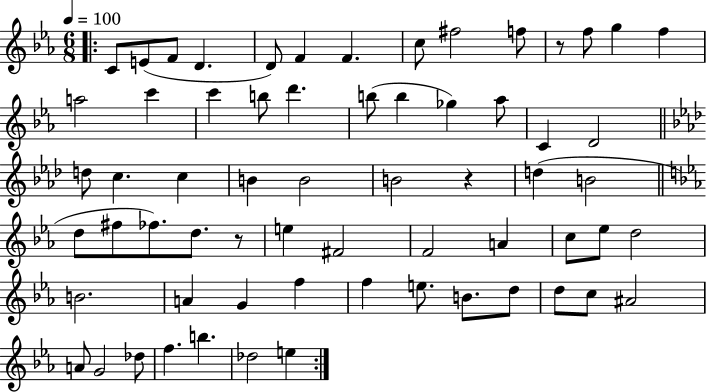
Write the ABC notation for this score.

X:1
T:
M:6/8
L:1/8
Q:1/4=100
K:Eb
|: C (=E F D3 | D) F2 F3 | c ^f4 =f | z f g2 f2 |
=a4 c'2 | c'2 =b d'3 | (=b =b2 _g2) a | C2 D4 ||
K:Fm
=d c3 c2 | =B2 =B4 | =B4 z2 | (=d2 =B4 ||
K:Eb
d ^f _f3/2) d3/2 z | =e2 ^F4 | F4 =A2 | c e d4 |
=B6 | =A2 G2 f2 | f2 =e3/2 =B3/2 d | d c ^A4 |
=A G4 _d | f3 =b3 | _d4 =e2 :|